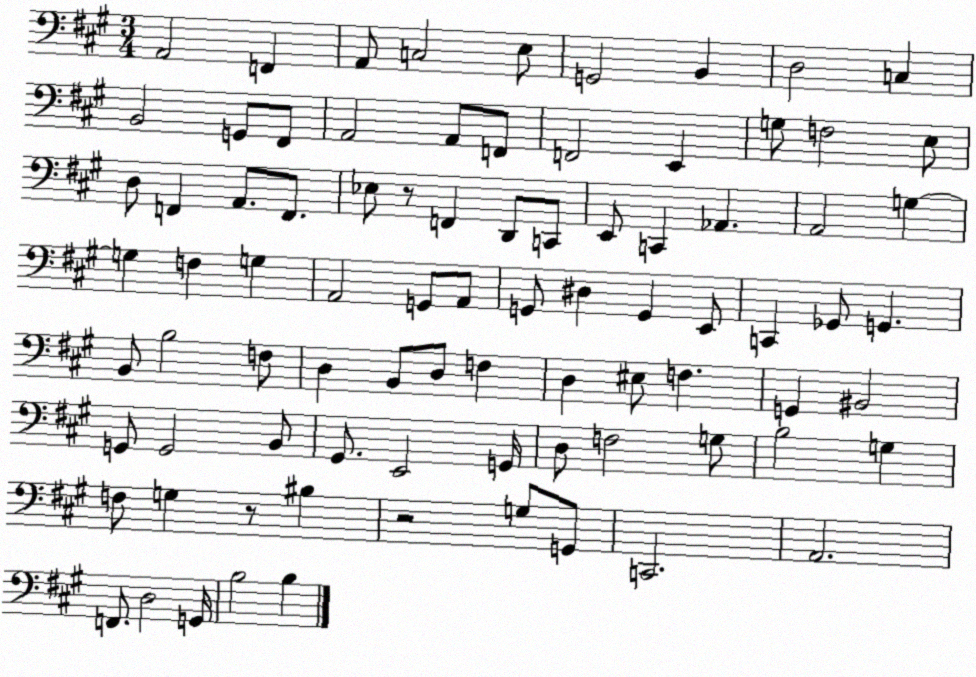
X:1
T:
M:3/4
L:1/8
K:A clef=bass
A,,4 =F,,2 | A,, =C,4 E, | =G,,4 B,,2 | D,4 =C,2 |
B,,4 =G,, F,, | A,,4 A,, =F,, | =F,,4 E,,2 | =G, =F,4 E, |
D, =F,,2 A,,3/2 =F,,3/2 | _E, z =F,,2 D,, =C,, | E,, =C,,2 _A,,3 | A,,4 =G,2- |
=G,2 =F,2 =G,2 | A,,4 =G,, A,, | =G,, ^D,2 =G,,2 E,, | =C,,2 _G,, =G,,3 |
B,, B,4 =F, | D,2 B,, D, =F,2 | D,2 ^E, =F,3 | =G,,2 ^B,,4 |
=G,, =G,,4 B,, | G,,3/2 E,,4 =G,,/2 | D, =F,4 =G, | B,4 =G,2 |
=F, =G,2 z ^B,2 | z4 =G, =G,, | =C,,6 | A,,6 |
=F,,3/2 D,4 =G,,/2 | B,4 B,2 |]